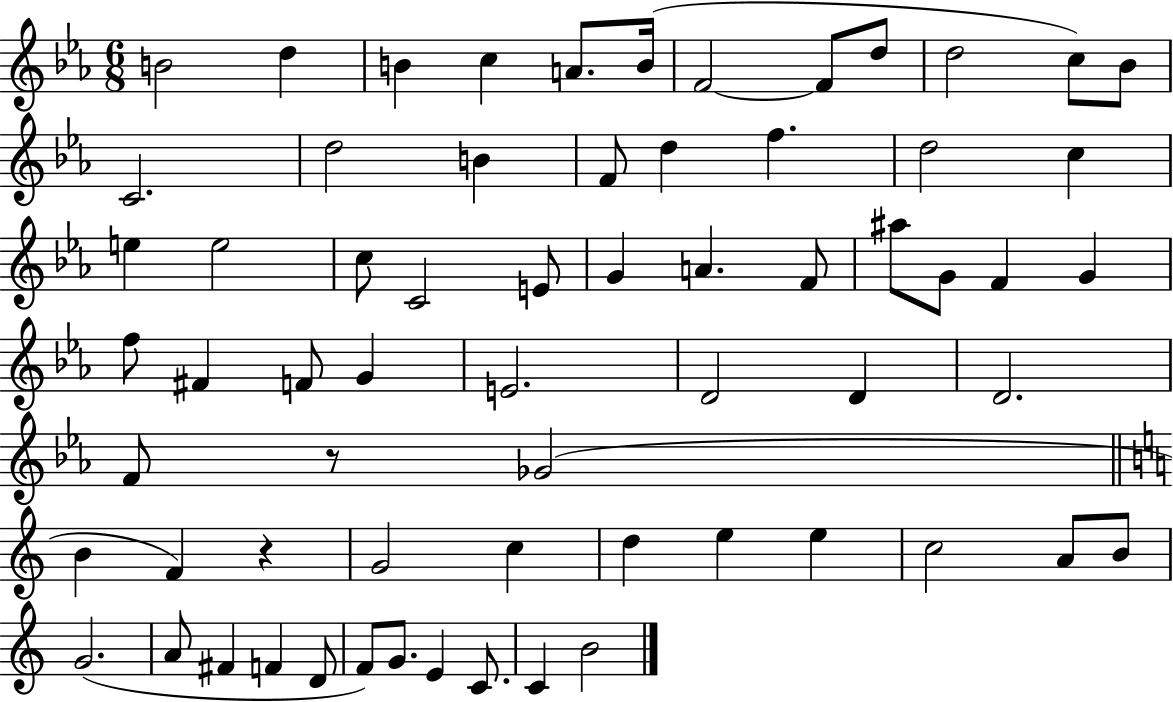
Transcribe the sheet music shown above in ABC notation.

X:1
T:
M:6/8
L:1/8
K:Eb
=B4 d2 | =B2 c2 =A3/2 (=B/2 | F4- F d | d4 c) B |
C6 | d4 =B2 | F d2 f3 | d4 c2 |
=e2 =e4 | c C4 =E | G2 =A3 F | ^a G F2 G2 |
f ^F2 =F G2 | =E6 | D4 D2 | D6 |
F z (_G4 ||
K:C
B2 F2) z2 | G4 c2 | d2 e2 e2 | c4 A B |
(G6 | A ^F2 =F2 D | F) G3/2 E2 C3/2 | C2 B4 |]